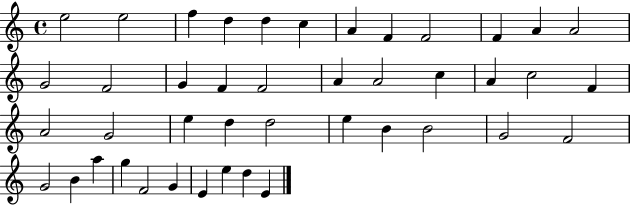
E5/h E5/h F5/q D5/q D5/q C5/q A4/q F4/q F4/h F4/q A4/q A4/h G4/h F4/h G4/q F4/q F4/h A4/q A4/h C5/q A4/q C5/h F4/q A4/h G4/h E5/q D5/q D5/h E5/q B4/q B4/h G4/h F4/h G4/h B4/q A5/q G5/q F4/h G4/q E4/q E5/q D5/q E4/q